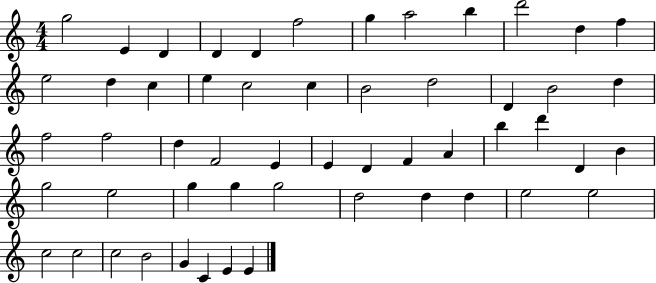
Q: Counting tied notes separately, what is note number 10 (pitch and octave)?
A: D6